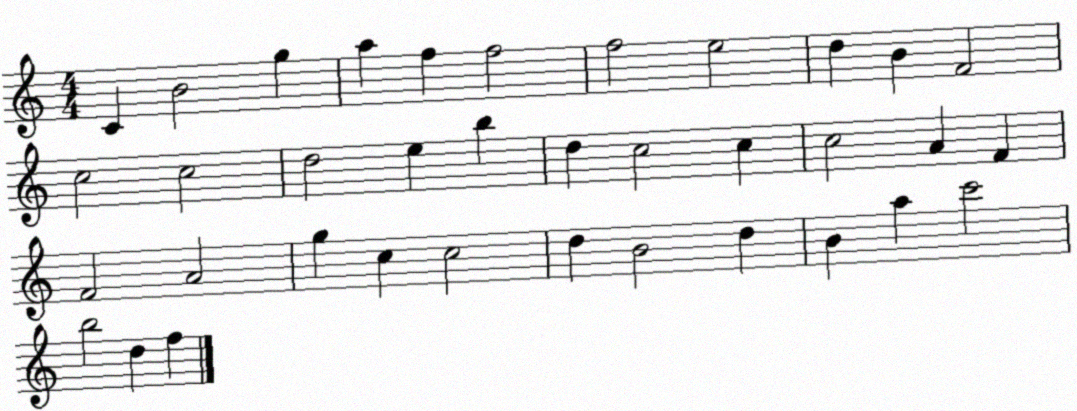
X:1
T:
M:4/4
L:1/8
K:C
C2 B4 g2 | a2 f2 f4 | f4 e4 | d2 B2 F4 |
c4 c4 | d4 e2 b2 | d2 c4 c2 | c4 A2 F2 |
F4 A4 | g2 c2 c4 | d2 B4 d2 | B2 a2 c'4 |
b4 d2 f2 |]